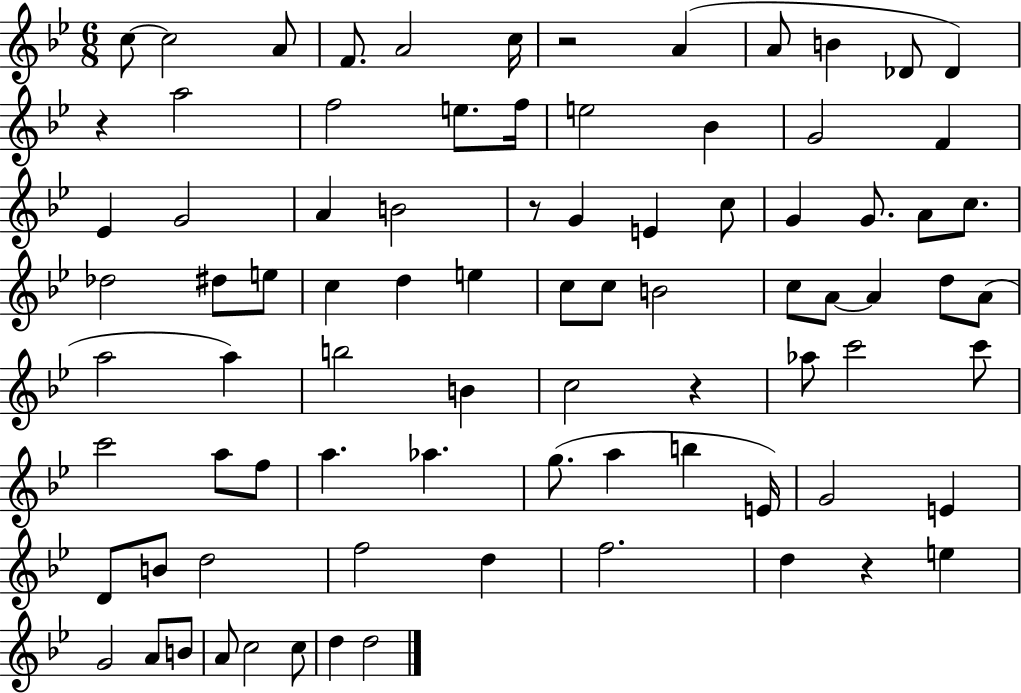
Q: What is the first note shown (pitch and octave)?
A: C5